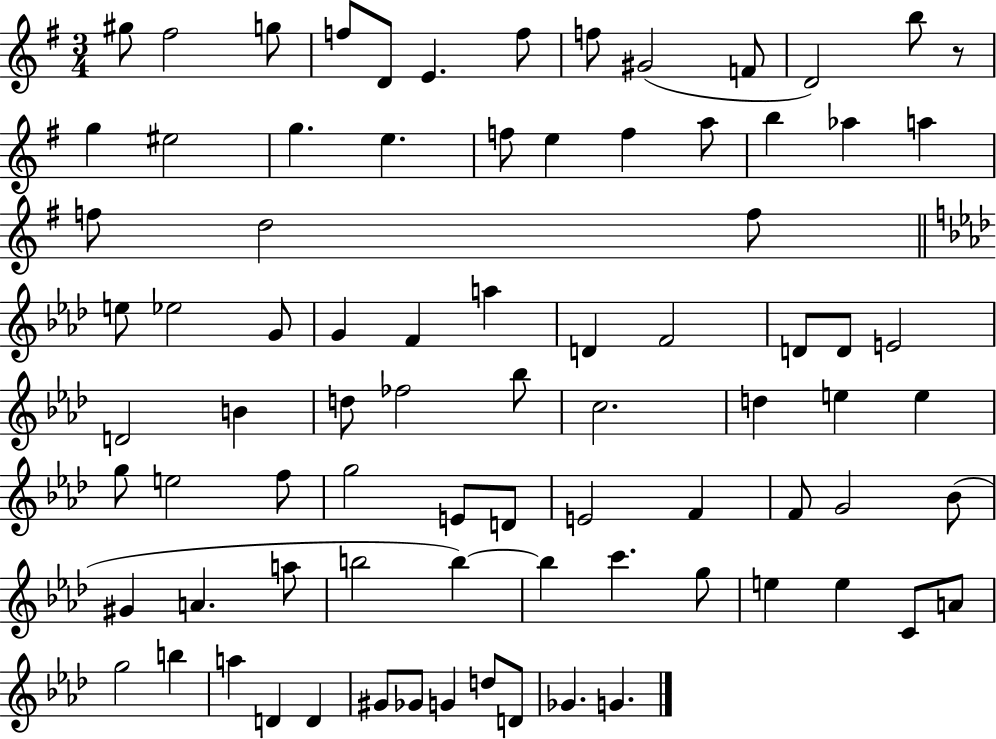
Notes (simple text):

G#5/e F#5/h G5/e F5/e D4/e E4/q. F5/e F5/e G#4/h F4/e D4/h B5/e R/e G5/q E#5/h G5/q. E5/q. F5/e E5/q F5/q A5/e B5/q Ab5/q A5/q F5/e D5/h F5/e E5/e Eb5/h G4/e G4/q F4/q A5/q D4/q F4/h D4/e D4/e E4/h D4/h B4/q D5/e Fb5/h Bb5/e C5/h. D5/q E5/q E5/q G5/e E5/h F5/e G5/h E4/e D4/e E4/h F4/q F4/e G4/h Bb4/e G#4/q A4/q. A5/e B5/h B5/q B5/q C6/q. G5/e E5/q E5/q C4/e A4/e G5/h B5/q A5/q D4/q D4/q G#4/e Gb4/e G4/q D5/e D4/e Gb4/q. G4/q.